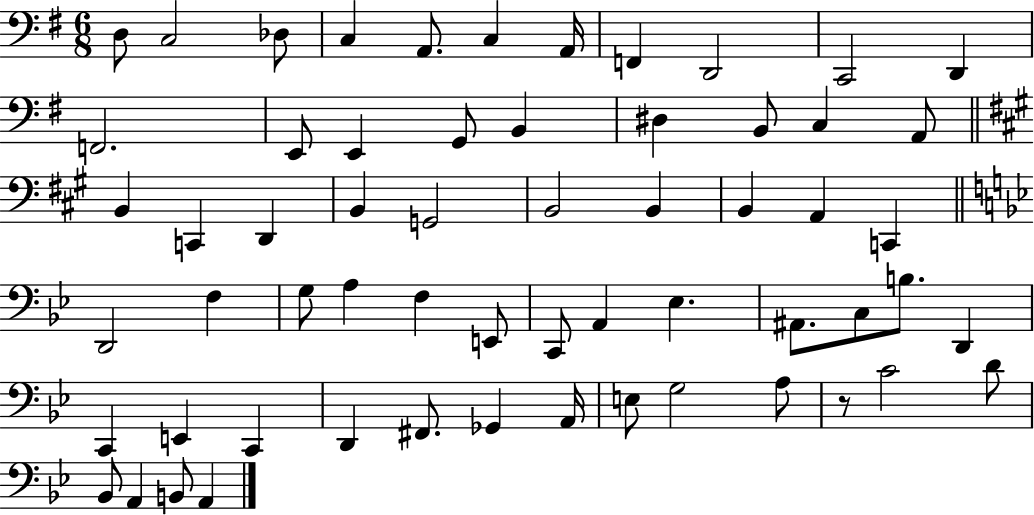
D3/e C3/h Db3/e C3/q A2/e. C3/q A2/s F2/q D2/h C2/h D2/q F2/h. E2/e E2/q G2/e B2/q D#3/q B2/e C3/q A2/e B2/q C2/q D2/q B2/q G2/h B2/h B2/q B2/q A2/q C2/q D2/h F3/q G3/e A3/q F3/q E2/e C2/e A2/q Eb3/q. A#2/e. C3/e B3/e. D2/q C2/q E2/q C2/q D2/q F#2/e. Gb2/q A2/s E3/e G3/h A3/e R/e C4/h D4/e Bb2/e A2/q B2/e A2/q